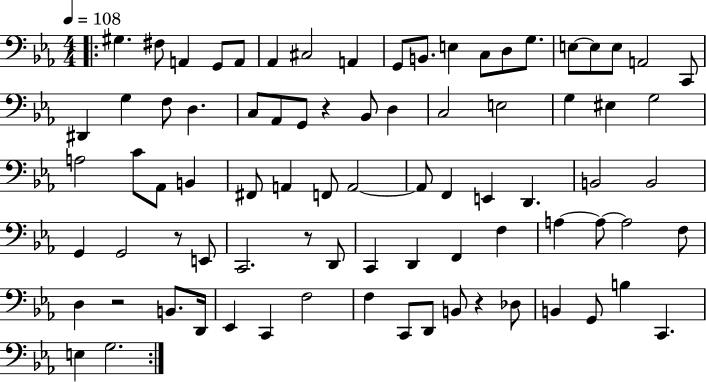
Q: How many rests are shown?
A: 5